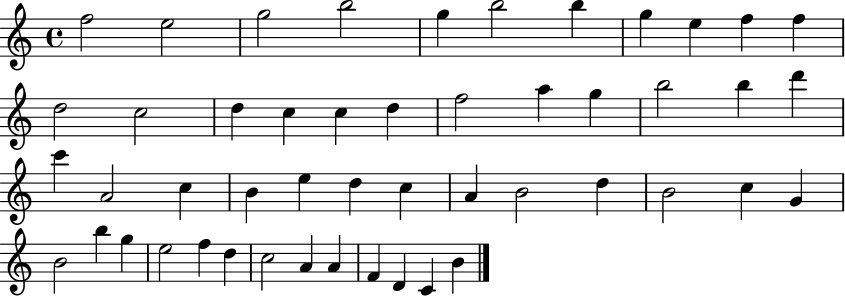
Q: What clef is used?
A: treble